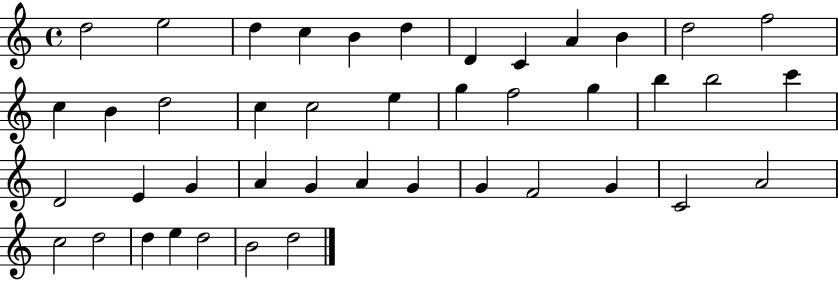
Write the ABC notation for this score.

X:1
T:
M:C
L:1/8
K:C
d4 e4 | d2 c2 B2 d2 | D2 C2 A2 B2 | d4 f4 |
c2 B2 d4 | c2 c4 e2 | g2 f4 g2 | b2 b4 c'2 |
D4 E2 G2 | A2 G2 A2 G2 | G2 F4 G2 | C4 A4 |
c4 d4 | d2 e2 d4 | B4 d4 |]